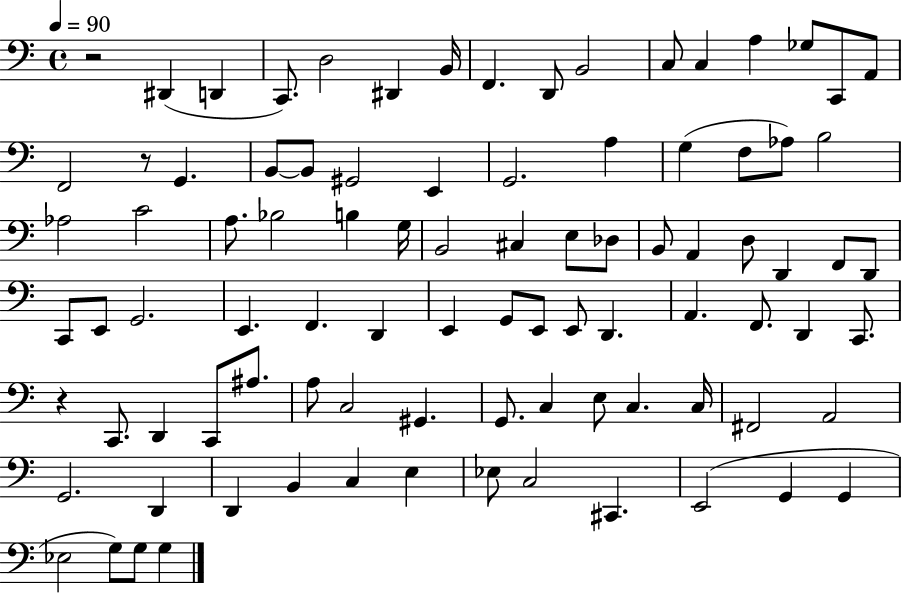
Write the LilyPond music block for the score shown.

{
  \clef bass
  \time 4/4
  \defaultTimeSignature
  \key c \major
  \tempo 4 = 90
  r2 dis,4( d,4 | c,8.) d2 dis,4 b,16 | f,4. d,8 b,2 | c8 c4 a4 ges8 c,8 a,8 | \break f,2 r8 g,4. | b,8~ b,8 gis,2 e,4 | g,2. a4 | g4( f8 aes8) b2 | \break aes2 c'2 | a8. bes2 b4 g16 | b,2 cis4 e8 des8 | b,8 a,4 d8 d,4 f,8 d,8 | \break c,8 e,8 g,2. | e,4. f,4. d,4 | e,4 g,8 e,8 e,8 d,4. | a,4. f,8. d,4 c,8. | \break r4 c,8. d,4 c,8 ais8. | a8 c2 gis,4. | g,8. c4 e8 c4. c16 | fis,2 a,2 | \break g,2. d,4 | d,4 b,4 c4 e4 | ees8 c2 cis,4. | e,2( g,4 g,4 | \break ees2 g8) g8 g4 | \bar "|."
}